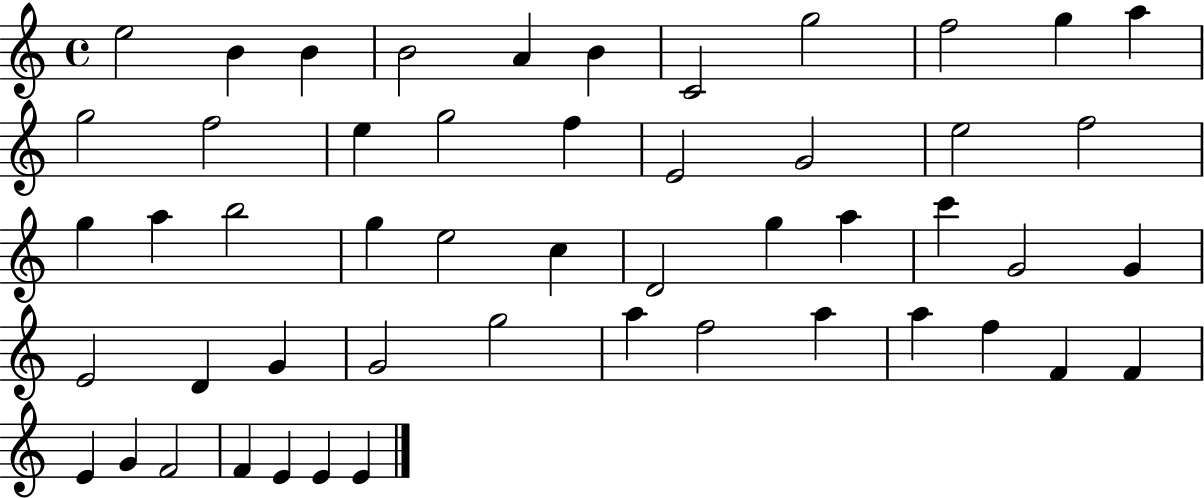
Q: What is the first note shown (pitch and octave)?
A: E5